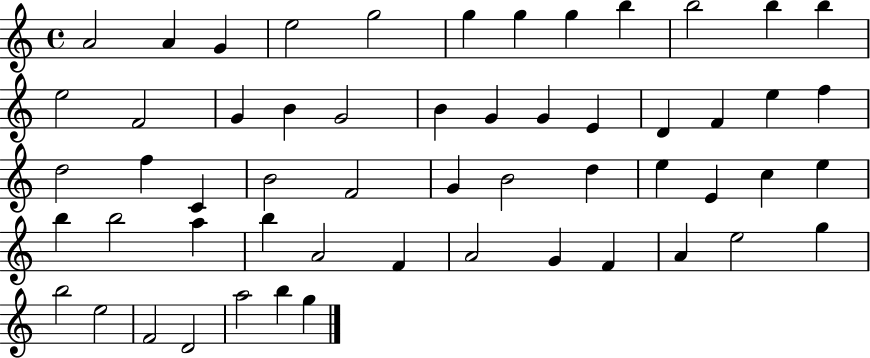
A4/h A4/q G4/q E5/h G5/h G5/q G5/q G5/q B5/q B5/h B5/q B5/q E5/h F4/h G4/q B4/q G4/h B4/q G4/q G4/q E4/q D4/q F4/q E5/q F5/q D5/h F5/q C4/q B4/h F4/h G4/q B4/h D5/q E5/q E4/q C5/q E5/q B5/q B5/h A5/q B5/q A4/h F4/q A4/h G4/q F4/q A4/q E5/h G5/q B5/h E5/h F4/h D4/h A5/h B5/q G5/q